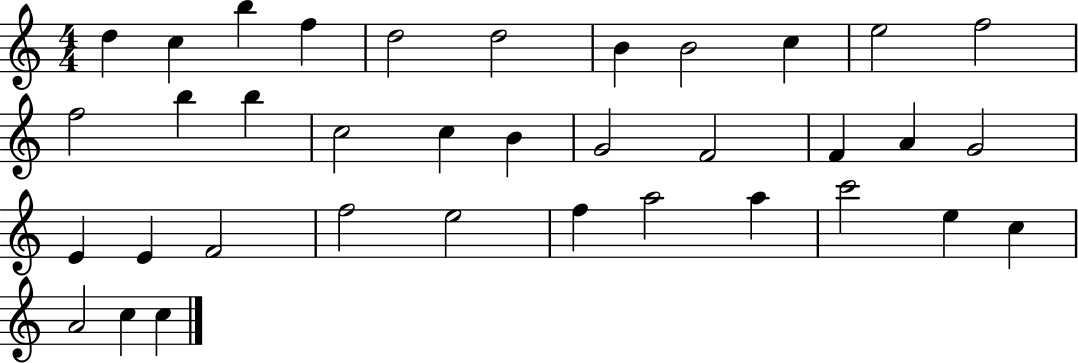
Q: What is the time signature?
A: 4/4